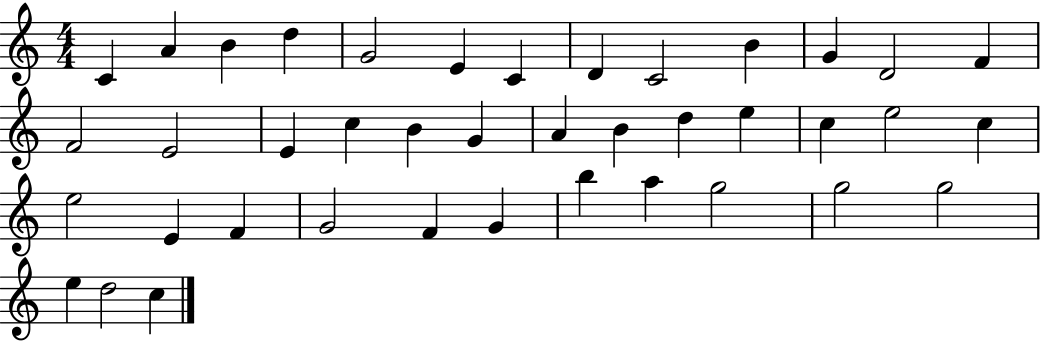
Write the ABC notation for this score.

X:1
T:
M:4/4
L:1/8
K:C
C2 A2 B2 d2 | G4 E2 C2 | D2 C4 B2 | G2 D4 F2 |
F4 E4 | E2 c2 B2 G2 | A2 B2 d2 e2 | c2 e4 c2 |
e4 E2 F2 | G4 F2 G2 | b2 a2 g4 | g4 g4 |
e2 d4 c2 |]